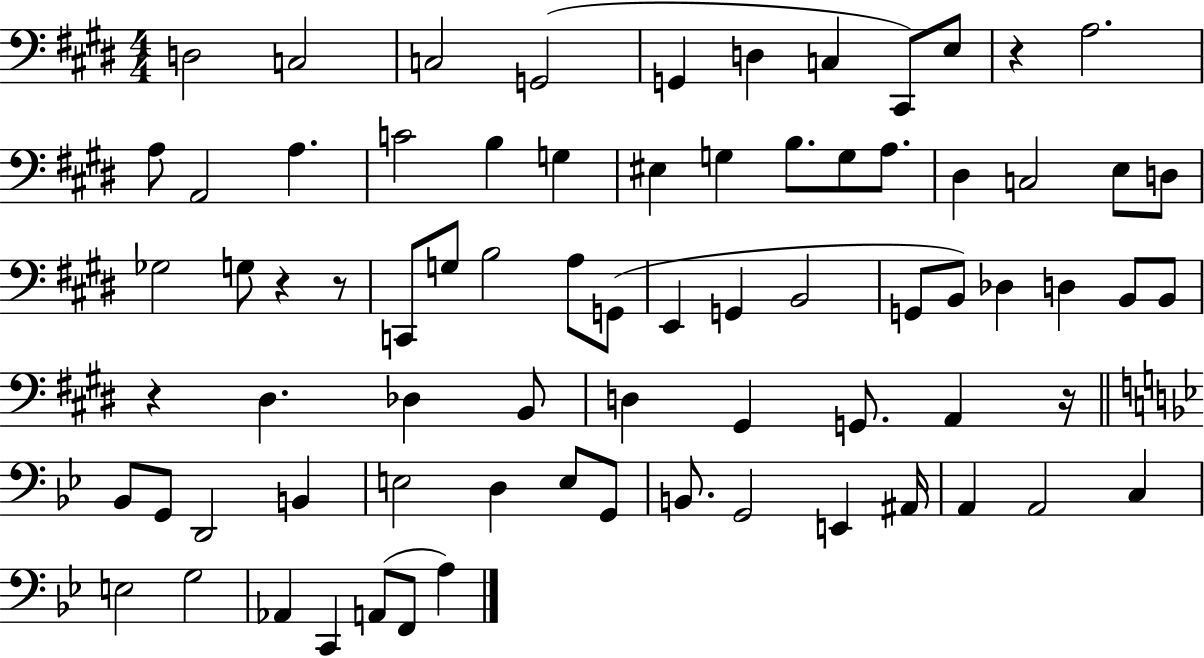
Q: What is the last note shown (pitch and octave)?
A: A3